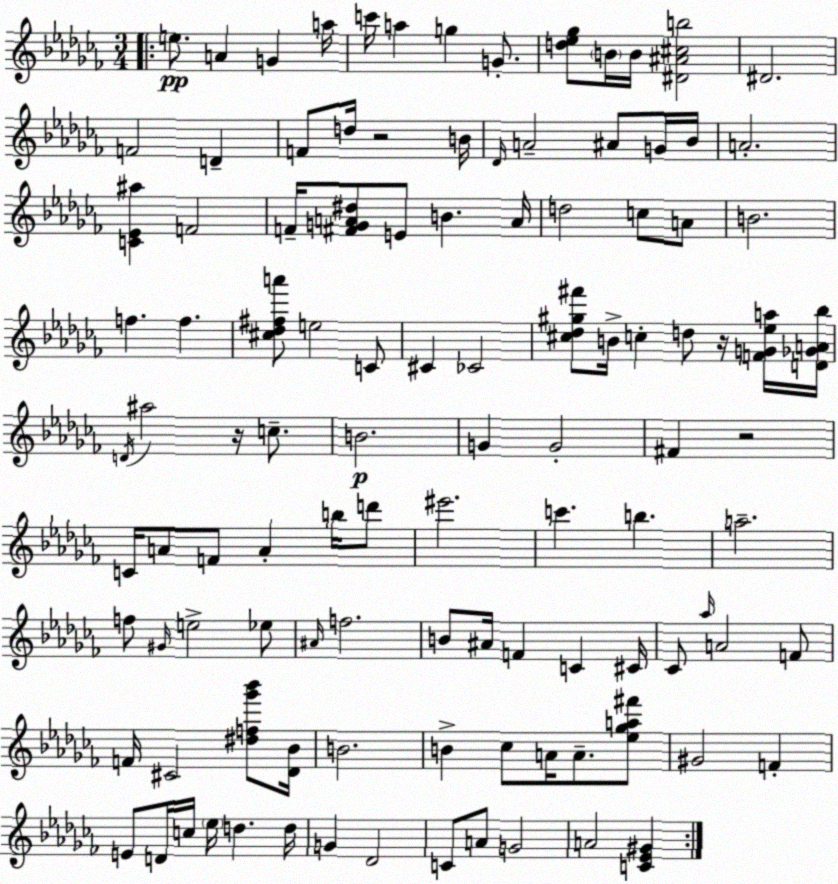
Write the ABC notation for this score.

X:1
T:
M:3/4
L:1/8
K:Abm
|: !pp!=e3/2 =A2 =G2 =a/2 | =c'/2 =a2 =g2 .=G3/2 | [=deg] =B/2 =B/2 [^D^A^c=b]4 | ^D6 |
=F4 !tenuto!=D2 | =F =d/2 z4 =B/2 | {D/2} !tenuto!=A4 ^A =G/2 B/2 | .=A6 |
[=CE^a]2 =F4 | !tenuto!=F/2 [^F=G=A^d] =E =B3 =A/2 | =d4 =c =A | =B6 |
=f3 =f3 | [^cd^f=a'] =e4 =C | ^C2 _C4 | [^cd^g^f'] !accent!=B/2 .=c2 =d z/2 [=F=Ge=a]/2 [=D_G=A_b]/2 |
{/=D/2} ^a4 z/2 !tenuto!=c3/2 | !p!=B6 | =G2 .=G4 | ^F2 z4 |
=C/2 =A =F .=A2 =b/2 =d' | ^e'6 | =c'3 =b3 | !tenuto!=a6 |
=f {^G/2} !accent!=e4 _e | {^A/2} =f6 | =B ^A/2 =F2 =C2 ^C/2 | C {a/2} =A4 =F |
=F/2 ^C4 [^d=fg'b'] [_DB]/2 | =B6 | !accent!=B2 c =A/2 !tenuto!=A3/2 [eg=a^f'] | ^G4 .=F2 |
=E =D/2 =c/2 _e/2 =d3 =d/2 | =G2 D4 | =C =A =G4 | =A4 [=CE^G]2 :|